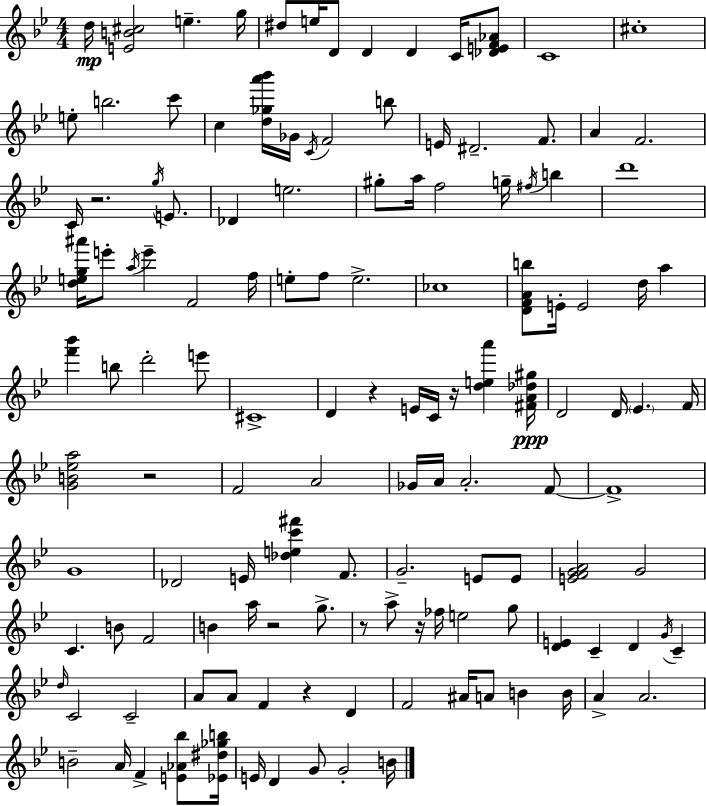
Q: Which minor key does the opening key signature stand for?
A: G minor